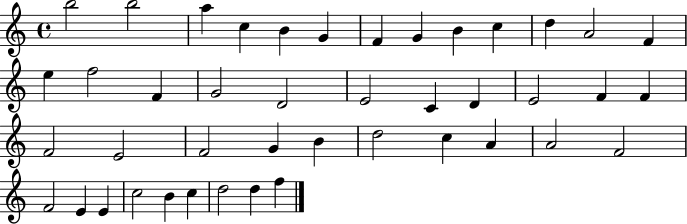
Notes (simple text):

B5/h B5/h A5/q C5/q B4/q G4/q F4/q G4/q B4/q C5/q D5/q A4/h F4/q E5/q F5/h F4/q G4/h D4/h E4/h C4/q D4/q E4/h F4/q F4/q F4/h E4/h F4/h G4/q B4/q D5/h C5/q A4/q A4/h F4/h F4/h E4/q E4/q C5/h B4/q C5/q D5/h D5/q F5/q